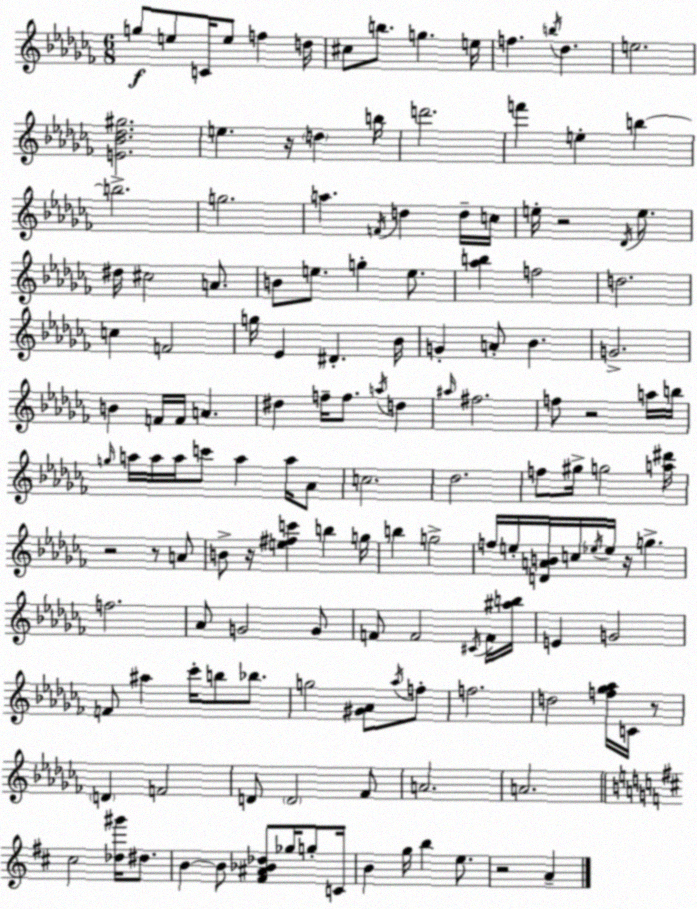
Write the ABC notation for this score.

X:1
T:
M:6/8
L:1/8
K:Abm
!f!=g =e =C/2 =e =f2 =d/2 | ^c =b3/2 =g3 =e/2 | =f3 {/=b/2} d3 | =e6 |
[=EBd^g]6 | =e3 z/2 =d2 =b/2 | =d'6 | =f'2 .=e2 =b2- |
!accent!=b6 | =g6 | =a3 {/=F/2} =d2 !tenuto!=d/2 =c/2 | .=e/2 z4 {/D/2} =e3/2 |
^d/2 ^c4 =A3/2 | =B =e3/2 .=g2 =e3/2 | [a=b]2 =f4 | =d6 |
=c2 =F4 | =g/2 E2 .^D3 B/2 | .=G2 .=A B3 | !accent!=G6 |
=B2 =F/2 =F/2 =A3 | ^d2 !tenuto!=f/2 =f3/2 {/=a/2} =d2 | {^a/2} ^f6 | =f z4 =a/2 =b/2 |
{=g/2} =a/2 =a/2 =a/2 =c' =a2 =a/2 _A | =c6 | d6 | =f !accent!^g/2 =g4 [=a^d']/2 |
z4 z =A | !accent!=B z/2 [=e^f=c']2 =b2 =g/2 | =b2 !accent!=g4 | =f/2 .=e/2 [=D=A=B]/2 =c/2 {/_e/2} _e/2 z/2 !accent!=g3 |
=f6 | A =G4 =G | =F =F4 {/^C/2} =F/2 [^a=b]/2 | =E2 =G4 |
=F ^a2 .c'/2 =b _b3/2 | =g4 [^GA] {/a/2} .=f | =f6 | =d4 [=fga]/2 =C/2 z |
=D2 =F4 | =D =D4 F | =A6 | =A6 ||
K:D
c4 [_d^g']/2 ^d3/2 | B2- B [F^A_B_d] _g/2 .=g =C/2 | B2 g/2 b2 e3/2 | z4 !tenuto!A2 |]